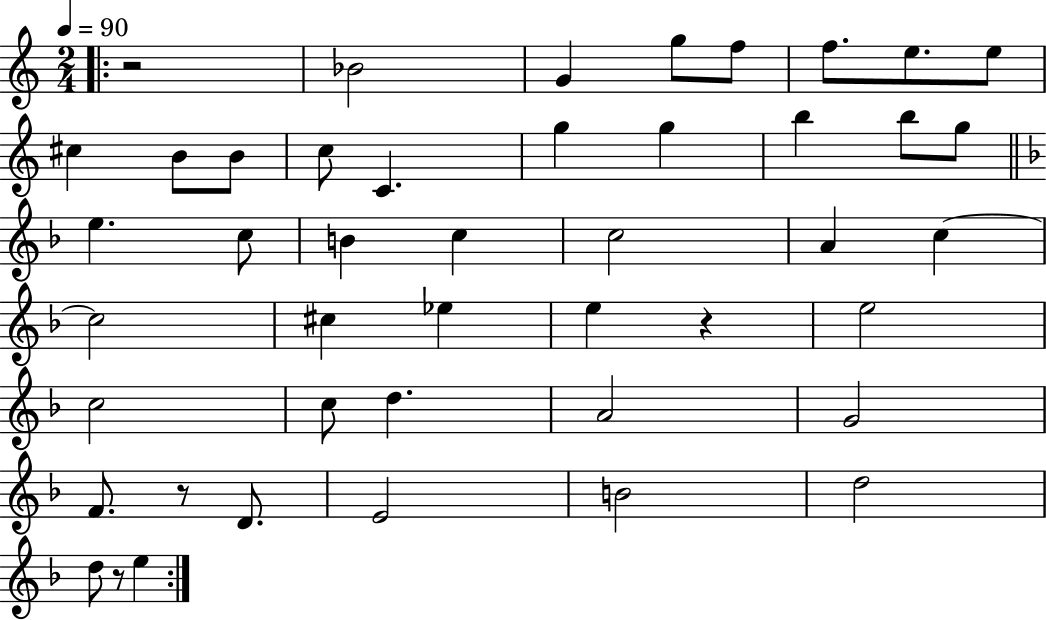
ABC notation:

X:1
T:
M:2/4
L:1/8
Q:1/4=90
K:C
|: z4 | _B4 | G2 g f | f3/2 e3/2 e |
^c2 B B | c C3 | g2 g2 | b2 b g ||
K:Dm
e3 c | =B2 c2 | c4 | A2 c2- |
c4 | ^c2 _e2 | e2 z2 | e4 |
c4 | c d3 | A4 | G4 |
F3/2 z D3/2 | E4 | =B4 | d4 |
d z e2 :|